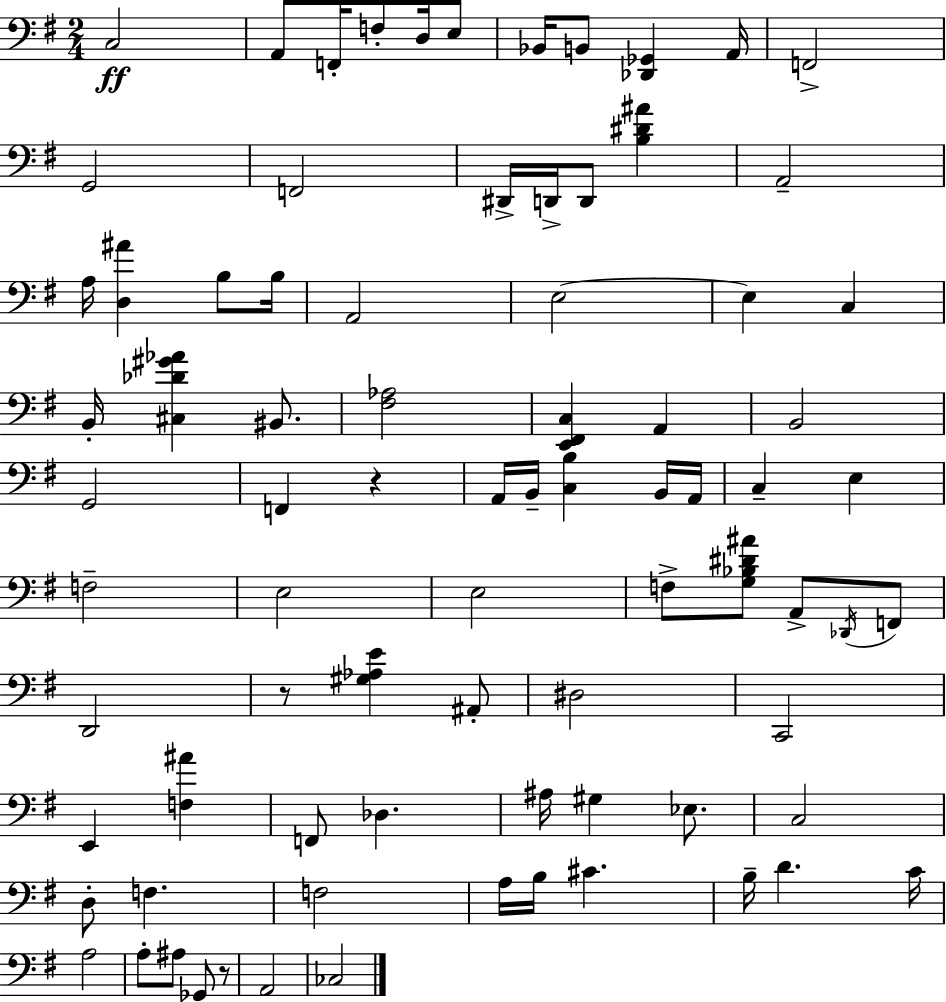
{
  \clef bass
  \numericTimeSignature
  \time 2/4
  \key g \major
  c2\ff | a,8 f,16-. f8-. d16 e8 | bes,16 b,8 <des, ges,>4 a,16 | f,2-> | \break g,2 | f,2 | dis,16-> d,16-> d,8 <b dis' ais'>4 | a,2-- | \break a16 <d ais'>4 b8 b16 | a,2 | e2~ | e4 c4 | \break b,16-. <cis des' gis' aes'>4 bis,8. | <fis aes>2 | <e, fis, c>4 a,4 | b,2 | \break g,2 | f,4 r4 | a,16 b,16-- <c b>4 b,16 a,16 | c4-- e4 | \break f2-- | e2 | e2 | f8-> <g bes dis' ais'>8 a,8-> \acciaccatura { des,16 } f,8 | \break d,2 | r8 <gis aes e'>4 ais,8-. | dis2 | c,2 | \break e,4 <f ais'>4 | f,8 des4. | ais16 gis4 ees8. | c2 | \break d8-. f4. | f2 | a16 b16 cis'4. | b16-- d'4. c'16 | \break a2 | a8-. ais8 ges,8 r8 | a,2 | ces2 | \break \bar "|."
}